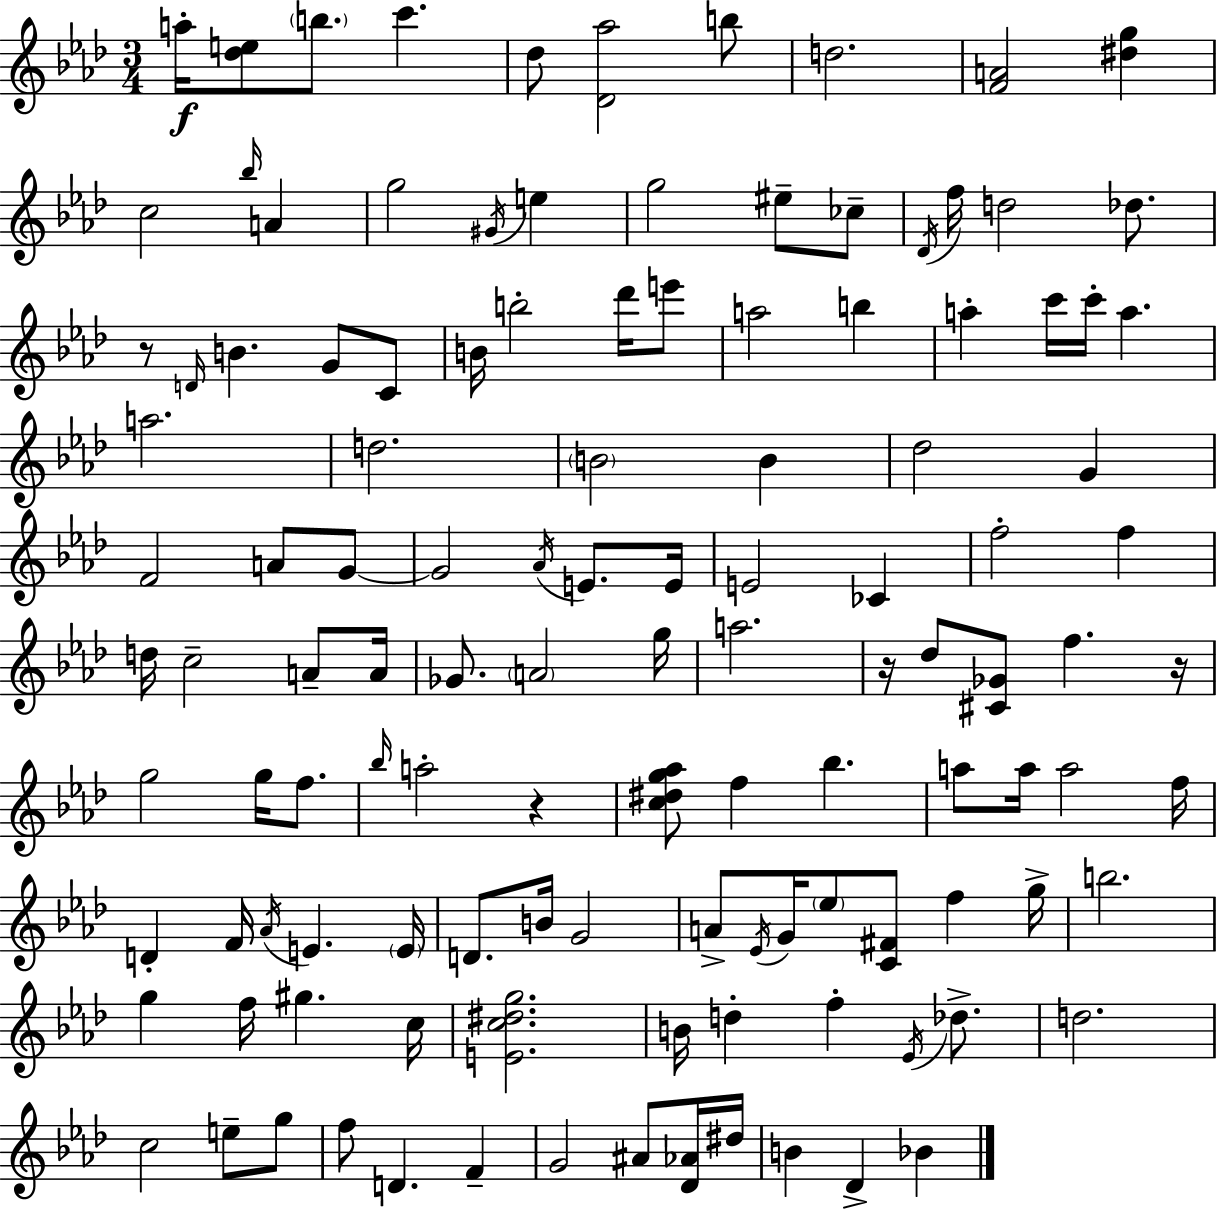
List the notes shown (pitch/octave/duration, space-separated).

A5/s [Db5,E5]/e B5/e. C6/q. Db5/e [Db4,Ab5]/h B5/e D5/h. [F4,A4]/h [D#5,G5]/q C5/h {Bb5/s} A4/q G5/h {G#4/s} E5/q G5/h E#5/e Cb5/e {Db4/s} F5/s D5/h Db5/e. R/e {D4/s} B4/q. G4/e C4/e B4/s B5/h Db6/s E6/e A5/h B5/q A5/q C6/s C6/s A5/q. A5/h. D5/h. B4/h B4/q Db5/h G4/q F4/h A4/e G4/e G4/h {Ab4/s} E4/e. E4/s E4/h Cb4/q F5/h F5/q D5/s C5/h A4/e A4/s Gb4/e. A4/h G5/s A5/h. R/s Db5/e [C#4,Gb4]/e F5/q. R/s G5/h G5/s F5/e. {Bb5/s} A5/h R/q [C5,D#5,G5,Ab5]/e F5/q Bb5/q. A5/e A5/s A5/h F5/s D4/q F4/s {Ab4/s} E4/q. E4/s D4/e. B4/s G4/h A4/e {Eb4/s} G4/s Eb5/e [C4,F#4]/e F5/q G5/s B5/h. G5/q F5/s G#5/q. C5/s [E4,C5,D#5,G5]/h. B4/s D5/q F5/q {Eb4/s} Db5/e. D5/h. C5/h E5/e G5/e F5/e D4/q. F4/q G4/h A#4/e [Db4,Ab4]/s D#5/s B4/q Db4/q Bb4/q